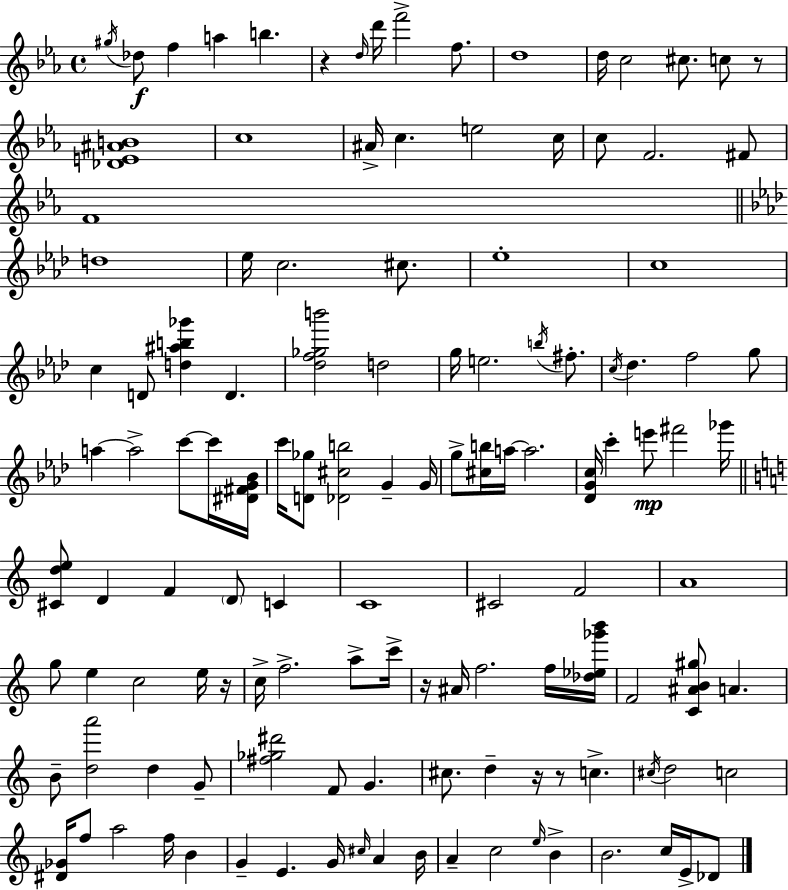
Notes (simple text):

{G#5/s} Db5/e F5/q A5/q B5/q. R/q {D5/s} D6/s F6/h F5/e. D5/w D5/s C5/h C#5/e. C5/e R/e [Db4,E4,A#4,B4]/w C5/w A#4/s C5/q. E5/h C5/s C5/e F4/h. F#4/e F4/w D5/w Eb5/s C5/h. C#5/e. Eb5/w C5/w C5/q D4/e [D5,A#5,B5,Gb6]/q D4/q. [Db5,F5,Gb5,B6]/h D5/h G5/s E5/h. {B5/s} F#5/e. {C5/s} Db5/q. F5/h G5/e A5/q A5/h C6/e C6/s [D#4,F#4,G4,Bb4]/s C6/s [D4,Gb5]/e [Db4,C#5,B5]/h G4/q G4/s G5/e [C#5,B5]/s A5/s A5/h. [Db4,G4,C5]/s C6/q E6/e F#6/h Gb6/s [C#4,D5,E5]/e D4/q F4/q D4/e C4/q C4/w C#4/h F4/h A4/w G5/e E5/q C5/h E5/s R/s C5/s F5/h. A5/e C6/s R/s A#4/s F5/h. F5/s [Db5,Eb5,Gb6,B6]/s F4/h [C4,A#4,B4,G#5]/e A4/q. B4/e [D5,A6]/h D5/q G4/e [F#5,Gb5,D#6]/h F4/e G4/q. C#5/e. D5/q R/s R/e C5/q. {C#5/s} D5/h C5/h [D#4,Gb4]/s F5/e A5/h F5/s B4/q G4/q E4/q. G4/s {C#5/s} A4/q B4/s A4/q C5/h {E5/s} B4/q B4/h. C5/s E4/s Db4/e